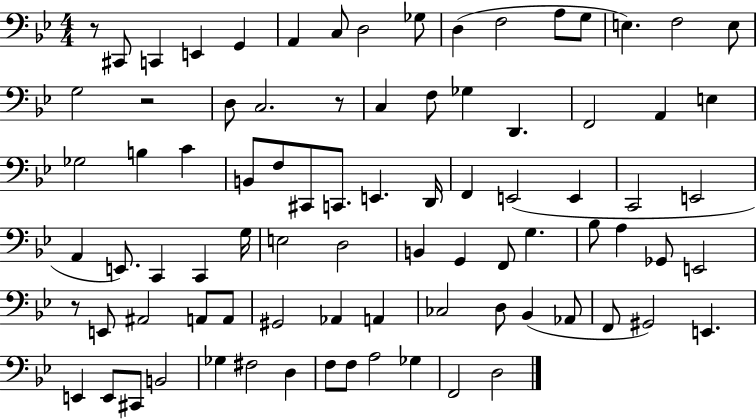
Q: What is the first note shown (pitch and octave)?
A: C#2